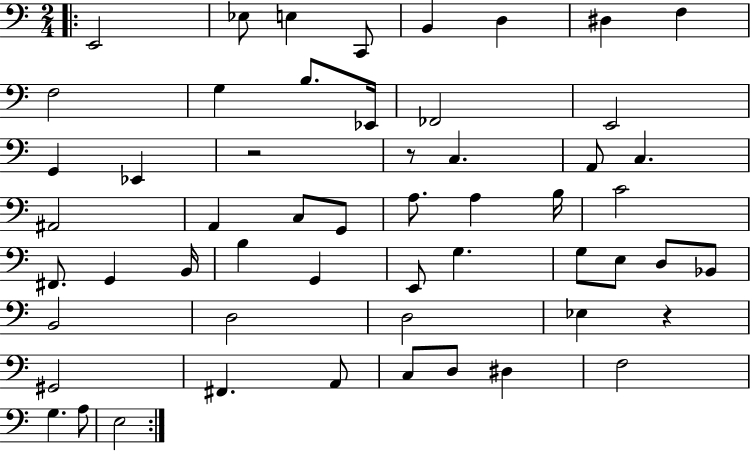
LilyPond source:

{
  \clef bass
  \numericTimeSignature
  \time 2/4
  \key c \major
  \repeat volta 2 { \bar ".|:" e,2 | ees8 e4 c,8 | b,4 d4 | dis4 f4 | \break f2 | g4 b8. ees,16 | fes,2 | e,2 | \break g,4 ees,4 | r2 | r8 c4. | a,8 c4. | \break ais,2 | a,4 c8 g,8 | a8. a4 b16 | c'2 | \break fis,8. g,4 b,16 | b4 g,4 | e,8 g4. | g8 e8 d8 bes,8 | \break b,2 | d2 | d2 | ees4 r4 | \break gis,2 | fis,4. a,8 | c8 d8 dis4 | f2 | \break g4. a8 | e2 | }
}